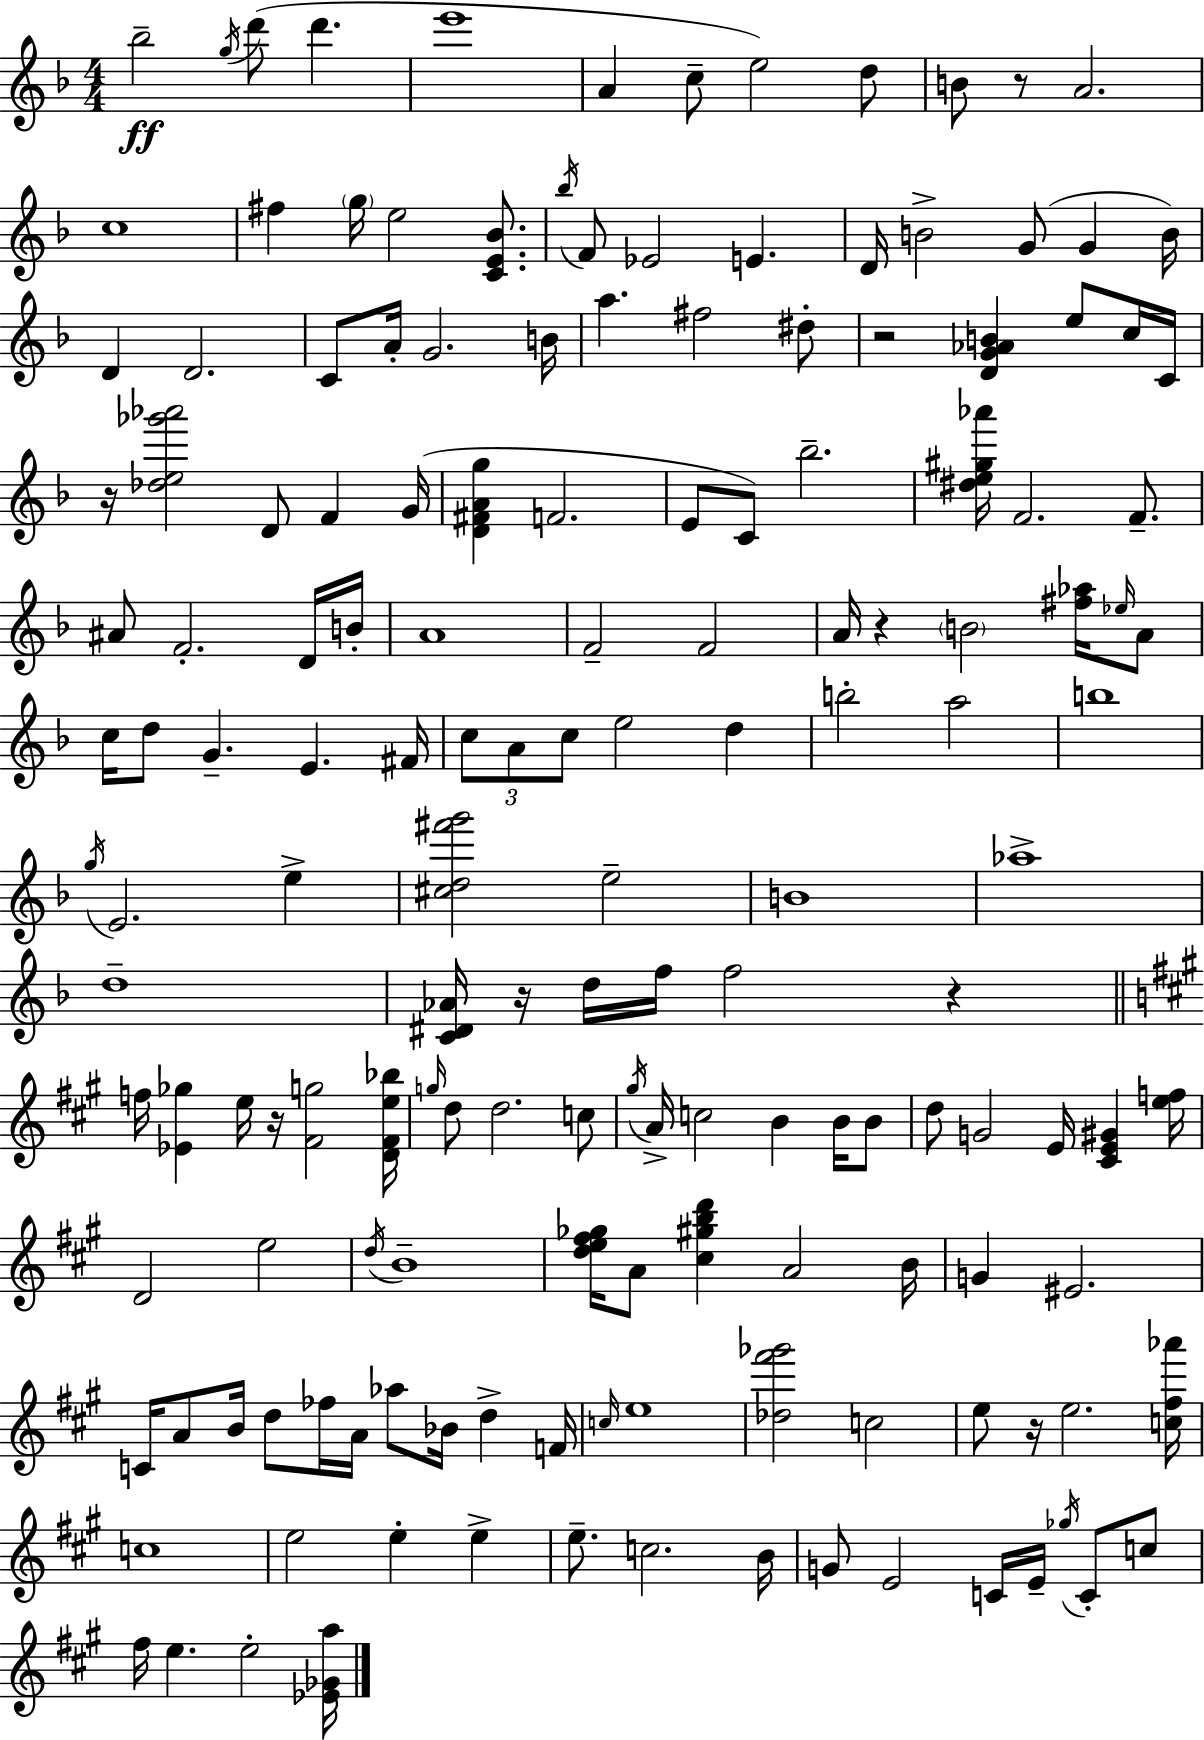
X:1
T:
M:4/4
L:1/8
K:Dm
!ff!!tenuto!b4 {/g/2} (d' d'3 | e'8 | A2 !tenuto!c e4) d | =B z A6 |
c8 | ^f2 g/2 e4 [CEB]3/2 | {/b/2} F _E4 =E3 | D/2 !accent!=B4 (G G2 =B/2) |
D2 D6 | C .A/2 G6 =B/2 | a3 ^f4 .^d | z4 [DG_A=B]2 e c/2 C/2 |
z/2 [_de_g'_a']4 =D F2 (=G/2 | [D^FAg]2 =F6 | E C) !tenuto!b6 | [^de^g_a']/2 F6 !tenuto!F3/2 |
^A .F6 D/2 .=B/2 | A8 | !tenuto!F4 F4 | A/2 z2 =B4 [^f_a]/2 {_e/2} =A |
c/2 d !tenuto!G3 E3 ^F/2 | (3c A c e4 d2 | .=b4 a4 | =b8 |
{/g/2} E6 !accent!e2 | [^cd^f'g']4 !tenuto!e4 | =B8 | !accent!_a8 |
!tenuto!d8 | [C^D_A]/2 z/2 =d/2 f/2 f4 z2 ||
K:A
=f/2 [_E_g]2 =e/2 z/2 [^F=g]4 [D^F=e_b]/2 | {=g/2} d d6 =c | {/g/2} !accent!A/2 =c4 B2 B/2 B | d =G4 E/2 [CE^G]2 [e=f]/2 |
D4 e4 | {/d/2} !tenuto!B8 | [def_g]/2 A [c^gbd']2 A4 B/2 | =G2 ^E6 |
=C/2 A B/2 d _f/2 A/2 _a _B/2 !accent!d2 =F/2 | {=c/2} e8 | [_df'_g']4 =c4 | e z/2 e6 [=cf_a']/2 |
=c8 | e4 .e2 !accent!e2 | !tenuto!e3/2 =c6 B/2 | =G E4 =C/2 !tenuto!E/2 {/_g/2} .=C =c |
f/2 e3 .e4 [_E_Ga]/2 |]